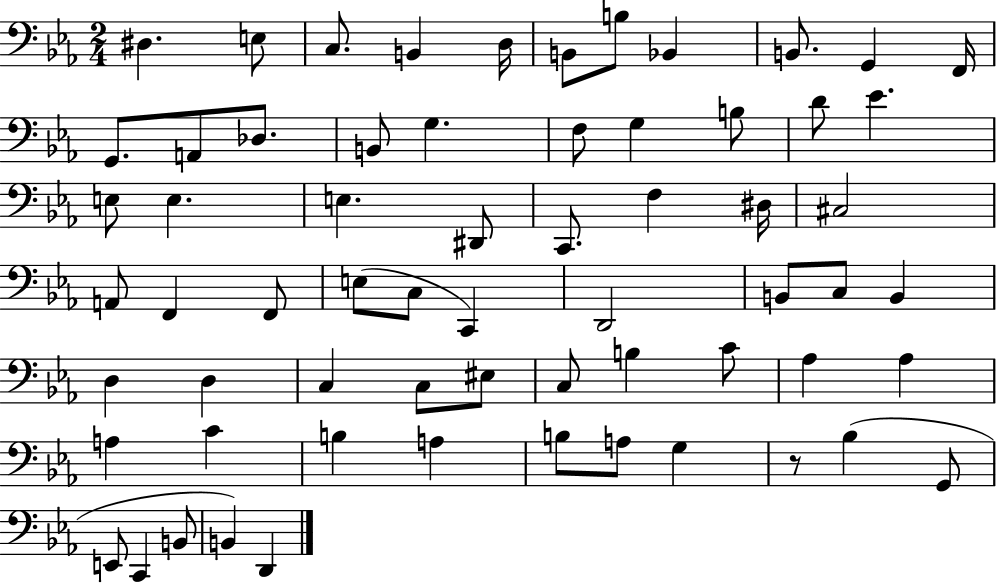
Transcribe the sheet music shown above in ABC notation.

X:1
T:
M:2/4
L:1/8
K:Eb clef=bass
^D,3 =E, | C,3/2 =B,,2 D,/2 | =B,, =B, _B,,2 | =B,,3/2 G,,2 F,,/2 |
G,,3/2 =A,, _D,3/2 | =B,, G,3 | F, G,2 =B, | D E3 |
=E, =E,3 | =E,3 ^D,, | C,,3/2 F,2 ^D,/2 | ^C,4 |
=A,, F,,2 F,, | (=E, C, C,,2) | D,,4 | =B,, C, =B,,2 |
D,2 D,2 | C,2 C, ^E, | C, =B,2 C | A,2 A,2 |
=A,2 C2 | =B,2 =A,2 | =B, =A, G,2 | z (B,2 G,, |
=E,, C,,2 =B,, | =B,,2) D,,2 |]